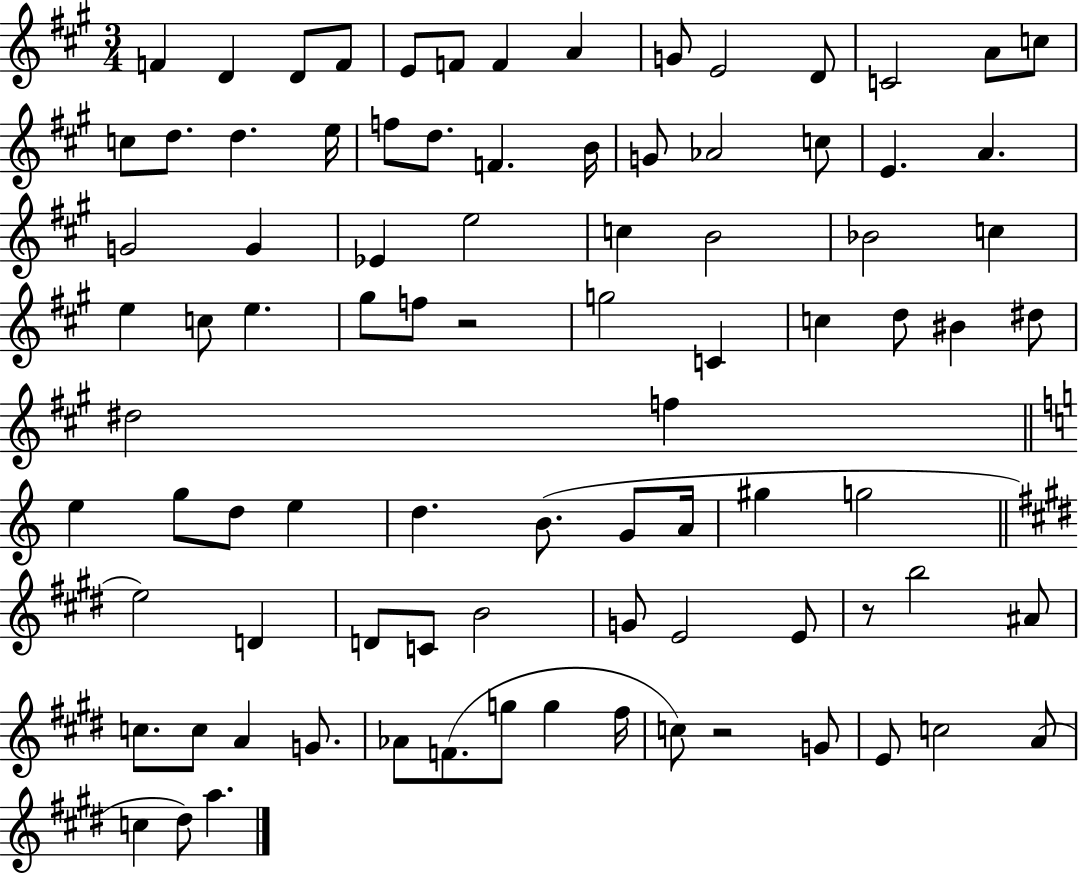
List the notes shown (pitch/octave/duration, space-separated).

F4/q D4/q D4/e F4/e E4/e F4/e F4/q A4/q G4/e E4/h D4/e C4/h A4/e C5/e C5/e D5/e. D5/q. E5/s F5/e D5/e. F4/q. B4/s G4/e Ab4/h C5/e E4/q. A4/q. G4/h G4/q Eb4/q E5/h C5/q B4/h Bb4/h C5/q E5/q C5/e E5/q. G#5/e F5/e R/h G5/h C4/q C5/q D5/e B#4/q D#5/e D#5/h F5/q E5/q G5/e D5/e E5/q D5/q. B4/e. G4/e A4/s G#5/q G5/h E5/h D4/q D4/e C4/e B4/h G4/e E4/h E4/e R/e B5/h A#4/e C5/e. C5/e A4/q G4/e. Ab4/e F4/e. G5/e G5/q F#5/s C5/e R/h G4/e E4/e C5/h A4/e C5/q D#5/e A5/q.